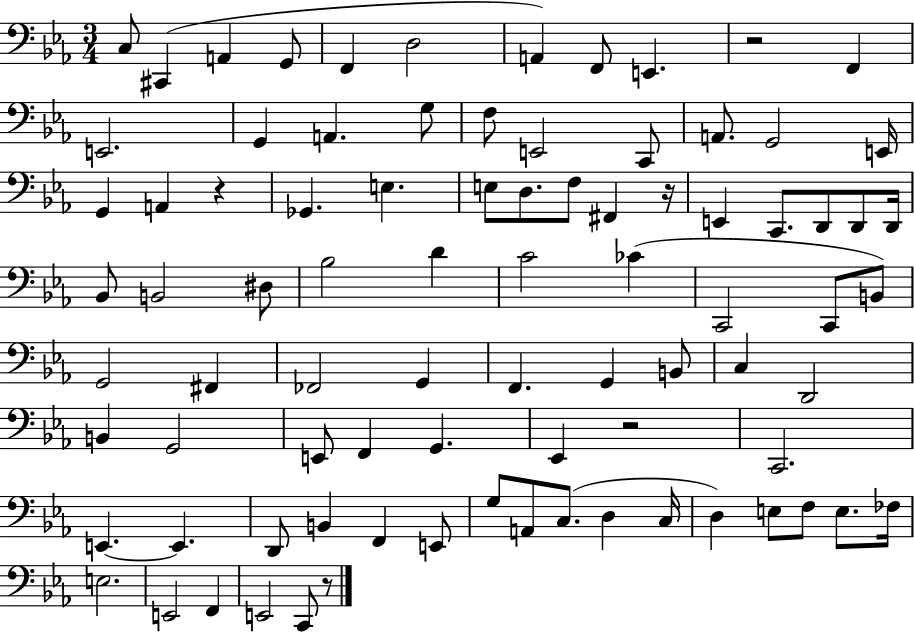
C3/e C#2/q A2/q G2/e F2/q D3/h A2/q F2/e E2/q. R/h F2/q E2/h. G2/q A2/q. G3/e F3/e E2/h C2/e A2/e. G2/h E2/s G2/q A2/q R/q Gb2/q. E3/q. E3/e D3/e. F3/e F#2/q R/s E2/q C2/e. D2/e D2/e D2/s Bb2/e B2/h D#3/e Bb3/h D4/q C4/h Cb4/q C2/h C2/e B2/e G2/h F#2/q Fb2/h G2/q F2/q. G2/q B2/e C3/q D2/h B2/q G2/h E2/e F2/q G2/q. Eb2/q R/h C2/h. E2/q. E2/q. D2/e B2/q F2/q E2/e G3/e A2/e C3/e. D3/q C3/s D3/q E3/e F3/e E3/e. Fb3/s E3/h. E2/h F2/q E2/h C2/e R/e